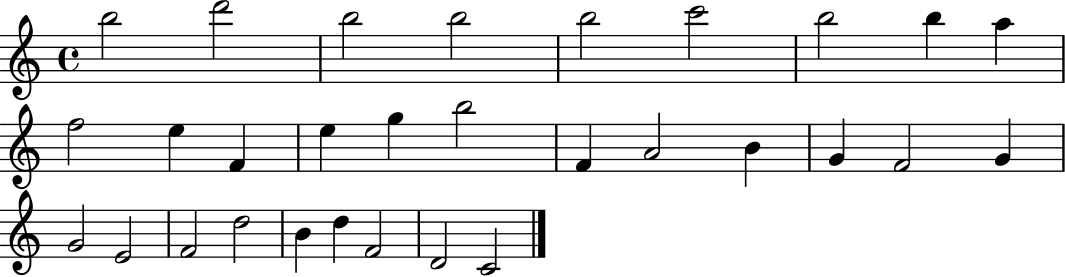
B5/h D6/h B5/h B5/h B5/h C6/h B5/h B5/q A5/q F5/h E5/q F4/q E5/q G5/q B5/h F4/q A4/h B4/q G4/q F4/h G4/q G4/h E4/h F4/h D5/h B4/q D5/q F4/h D4/h C4/h